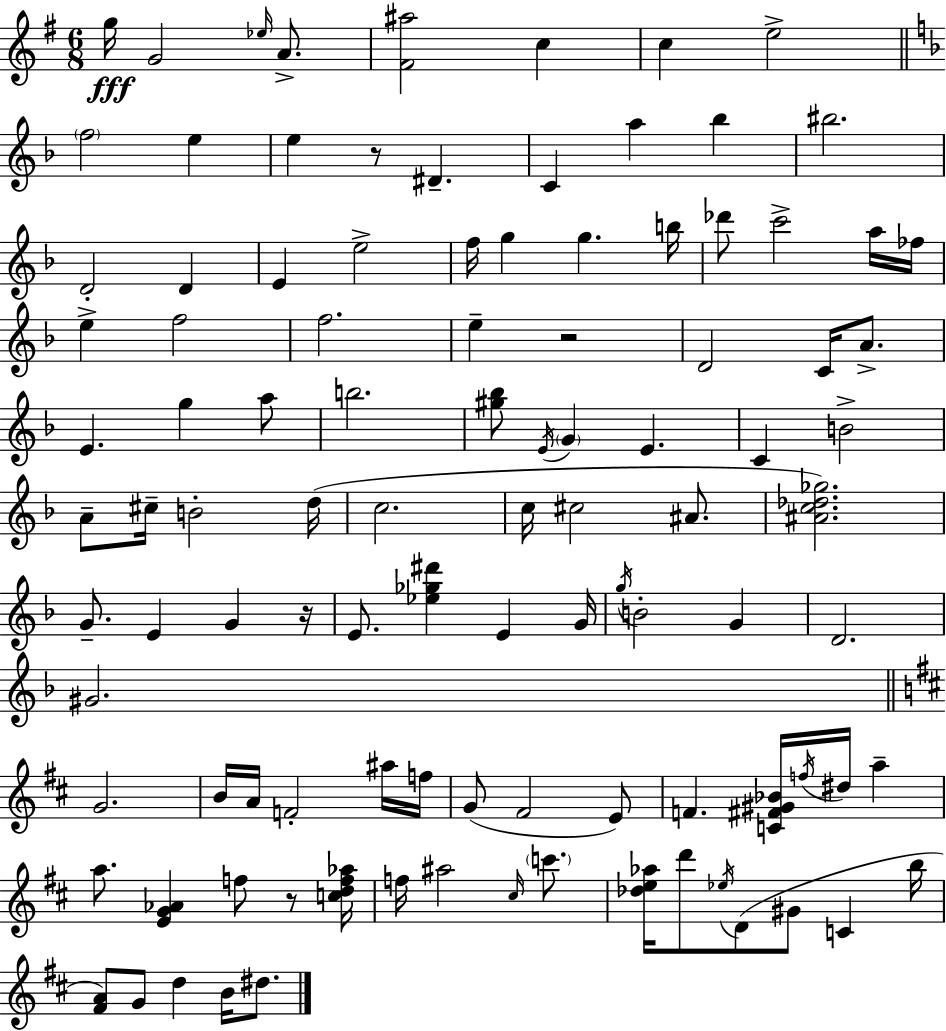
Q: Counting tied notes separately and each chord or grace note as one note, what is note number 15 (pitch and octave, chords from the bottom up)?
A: Bb5